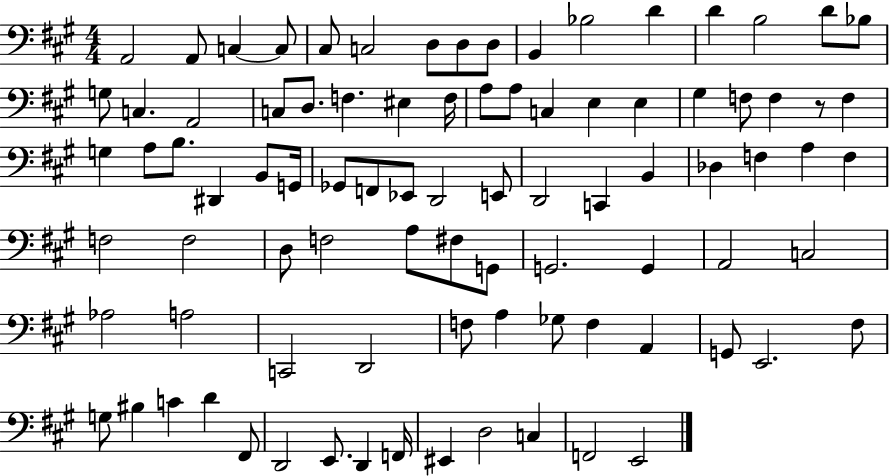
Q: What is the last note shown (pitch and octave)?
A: E2